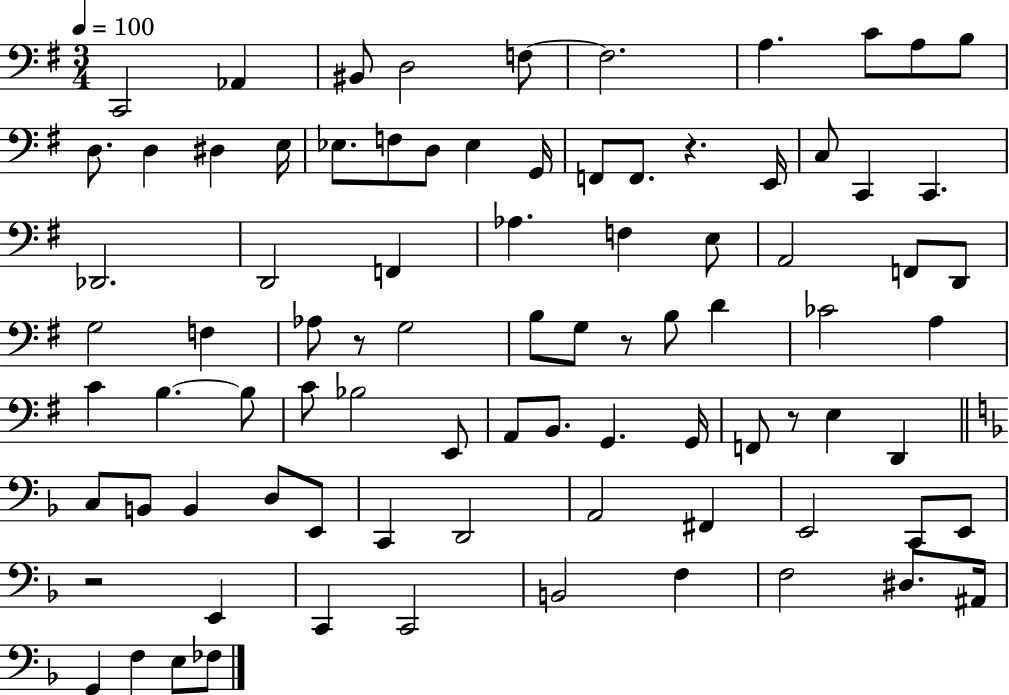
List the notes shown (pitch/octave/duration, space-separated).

C2/h Ab2/q B#2/e D3/h F3/e F3/h. A3/q. C4/e A3/e B3/e D3/e. D3/q D#3/q E3/s Eb3/e. F3/e D3/e Eb3/q G2/s F2/e F2/e. R/q. E2/s C3/e C2/q C2/q. Db2/h. D2/h F2/q Ab3/q. F3/q E3/e A2/h F2/e D2/e G3/h F3/q Ab3/e R/e G3/h B3/e G3/e R/e B3/e D4/q Cb4/h A3/q C4/q B3/q. B3/e C4/e Bb3/h E2/e A2/e B2/e. G2/q. G2/s F2/e R/e E3/q D2/q C3/e B2/e B2/q D3/e E2/e C2/q D2/h A2/h F#2/q E2/h C2/e E2/e R/h E2/q C2/q C2/h B2/h F3/q F3/h D#3/e. A#2/s G2/q F3/q E3/e Fb3/e